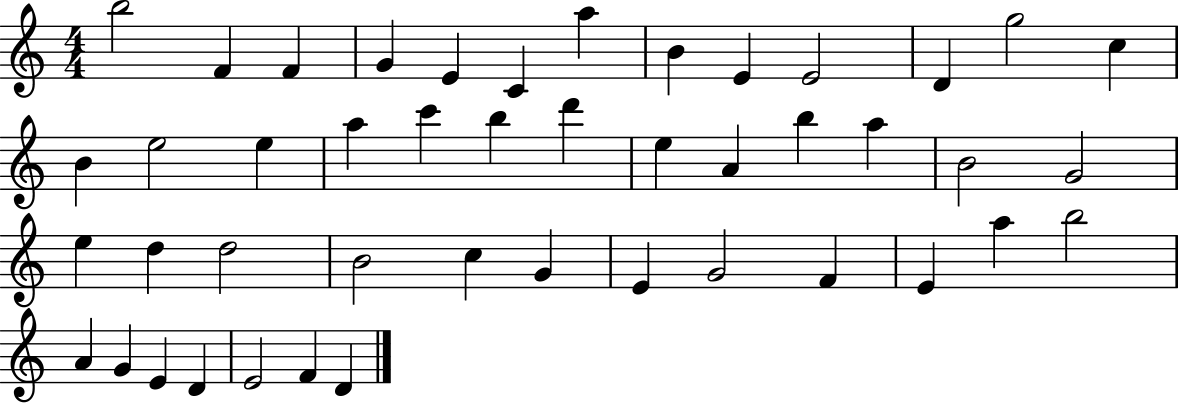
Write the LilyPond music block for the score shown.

{
  \clef treble
  \numericTimeSignature
  \time 4/4
  \key c \major
  b''2 f'4 f'4 | g'4 e'4 c'4 a''4 | b'4 e'4 e'2 | d'4 g''2 c''4 | \break b'4 e''2 e''4 | a''4 c'''4 b''4 d'''4 | e''4 a'4 b''4 a''4 | b'2 g'2 | \break e''4 d''4 d''2 | b'2 c''4 g'4 | e'4 g'2 f'4 | e'4 a''4 b''2 | \break a'4 g'4 e'4 d'4 | e'2 f'4 d'4 | \bar "|."
}